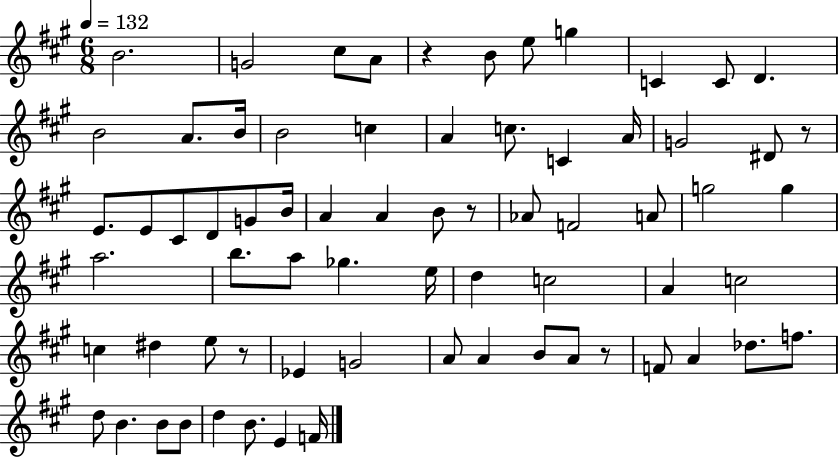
B4/h. G4/h C#5/e A4/e R/q B4/e E5/e G5/q C4/q C4/e D4/q. B4/h A4/e. B4/s B4/h C5/q A4/q C5/e. C4/q A4/s G4/h D#4/e R/e E4/e. E4/e C#4/e D4/e G4/e B4/s A4/q A4/q B4/e R/e Ab4/e F4/h A4/e G5/h G5/q A5/h. B5/e. A5/e Gb5/q. E5/s D5/q C5/h A4/q C5/h C5/q D#5/q E5/e R/e Eb4/q G4/h A4/e A4/q B4/e A4/e R/e F4/e A4/q Db5/e. F5/e. D5/e B4/q. B4/e B4/e D5/q B4/e. E4/q F4/s